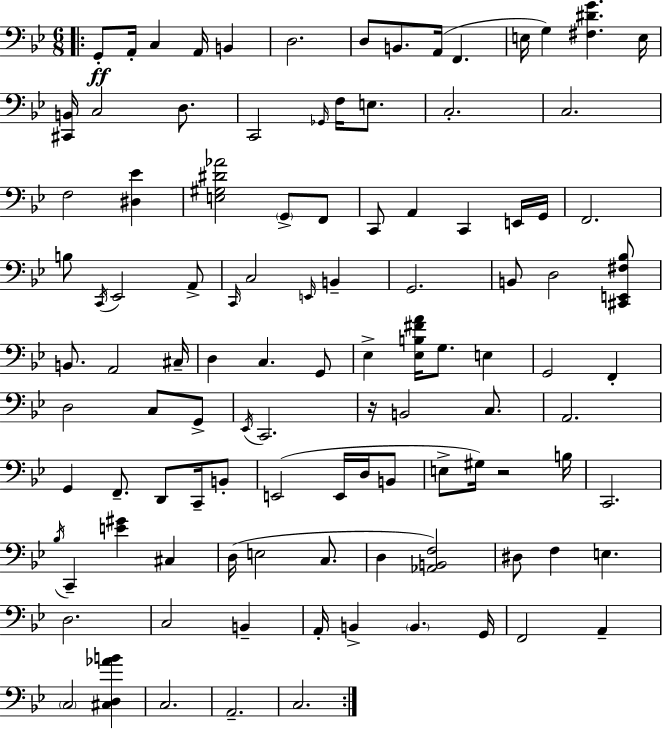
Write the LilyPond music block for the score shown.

{
  \clef bass
  \numericTimeSignature
  \time 6/8
  \key bes \major
  \repeat volta 2 { \bar ".|:" g,8-.\ff a,16-. c4 a,16 b,4 | d2. | d8 b,8. a,16( f,4. | e16 g4) <fis dis' g'>4. e16 | \break <cis, b,>16 c2 d8. | c,2 \grace { ges,16 } f16 e8. | c2.-. | c2. | \break f2 <dis ees'>4 | <e gis dis' aes'>2 \parenthesize g,8-> f,8 | c,8 a,4 c,4 e,16 g,16 | f,2. | \break b8 \acciaccatura { c,16 } ees,2 a,8-> | \grace { c,16 } c2 \grace { e,16 } b,4-- | g,2. | b,8 d2 <cis, e, fis bes>8 | \break b,8. a,2 cis16-- | d4 c4. g,8 | ees4-> <ees b fis' a'>16 g8. e4 | g,2 f,4-. | \break d2 c8 g,8-> | \acciaccatura { ees,16 } c,2. | r16 b,2 c8. | a,2. | \break g,4 f,8.-- d,8 c,16-- b,8-. | e,2( e,16 d16 b,8 | e8-> gis16) r2 b16 | c,2. | \break \acciaccatura { bes16 } c,4-- <e' gis'>4 cis4 | d16( e2 c8. | d4 <aes, b, f>2) | dis8 f4 e4. | \break d2. | c2 b,4-- | a,16-. b,4-> \parenthesize b,4. g,16 | f,2 a,4-- | \break \parenthesize c2 <cis d aes' b'>4 | c2. | a,2.-- | c2. | \break }
}